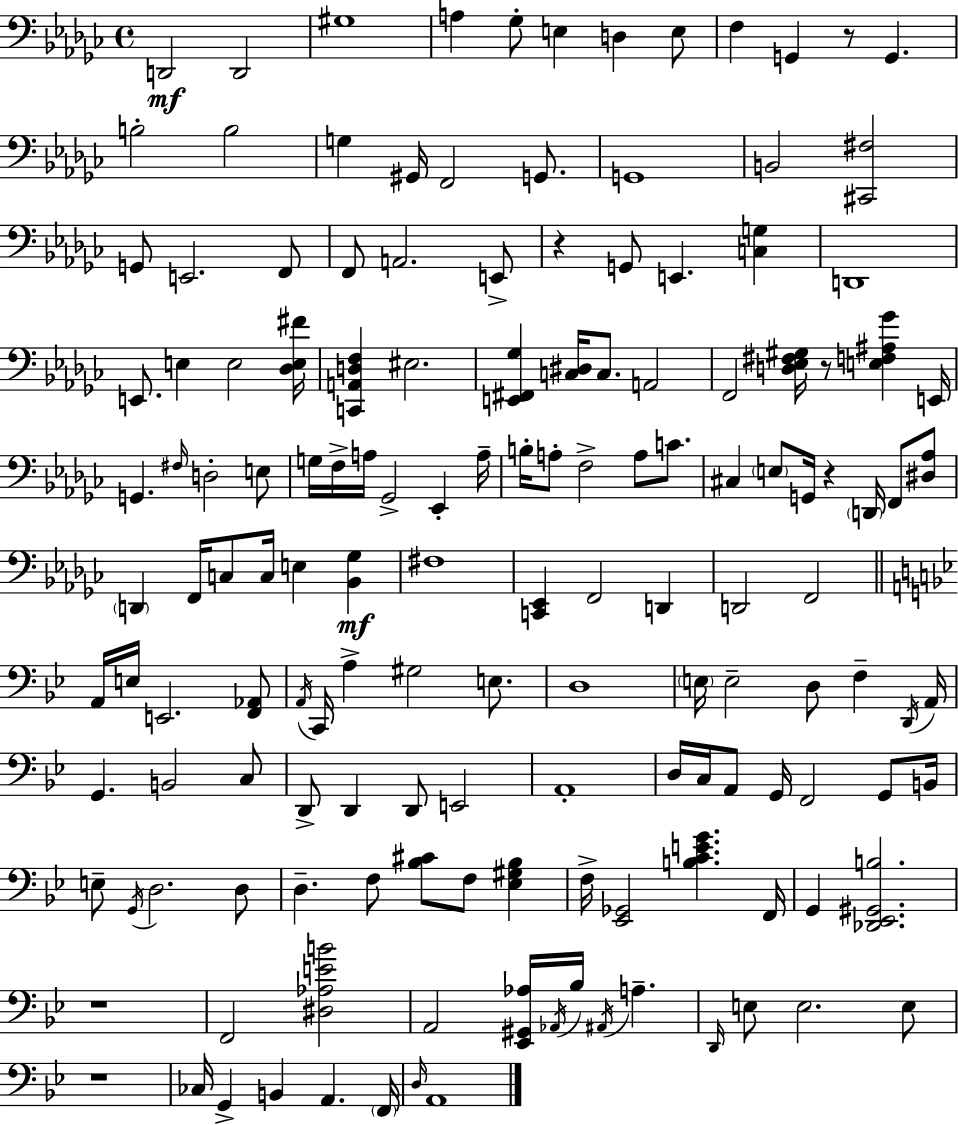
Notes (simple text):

D2/h D2/h G#3/w A3/q Gb3/e E3/q D3/q E3/e F3/q G2/q R/e G2/q. B3/h B3/h G3/q G#2/s F2/h G2/e. G2/w B2/h [C#2,F#3]/h G2/e E2/h. F2/e F2/e A2/h. E2/e R/q G2/e E2/q. [C3,G3]/q D2/w E2/e. E3/q E3/h [Db3,E3,F#4]/s [C2,A2,D3,F3]/q E#3/h. [E2,F#2,Gb3]/q [C3,D#3]/s C3/e. A2/h F2/h [D3,Eb3,F#3,G#3]/s R/e [E3,F3,A#3,Gb4]/q E2/s G2/q. {F#3/s} D3/h E3/e G3/s F3/s A3/s Gb2/h Eb2/q A3/s B3/s A3/e F3/h A3/e C4/e. C#3/q E3/e G2/s R/q D2/s F2/e [D#3,Ab3]/e D2/q F2/s C3/e C3/s E3/q [Bb2,Gb3]/q F#3/w [C2,Eb2]/q F2/h D2/q D2/h F2/h A2/s E3/s E2/h. [F2,Ab2]/e {A2/s} C2/s A3/q G#3/h E3/e. D3/w E3/s E3/h D3/e F3/q {D2/s} A2/s G2/q. B2/h C3/e D2/e D2/q D2/e E2/h A2/w D3/s C3/s A2/e G2/s F2/h G2/e B2/s E3/e {G2/s} D3/h. D3/e D3/q. F3/e [Bb3,C#4]/e F3/e [Eb3,G#3,Bb3]/q F3/s [Eb2,Gb2]/h [B3,C4,E4,G4]/q. F2/s G2/q [Db2,Eb2,G#2,B3]/h. R/w F2/h [D#3,Ab3,E4,B4]/h A2/h [Eb2,G#2,Ab3]/s {Ab2/s} Bb3/s {A#2/s} A3/q. {D2/s} E3/e E3/h. E3/e R/w Cb3/s G2/q B2/q A2/q. F2/s {D3/s} A2/w